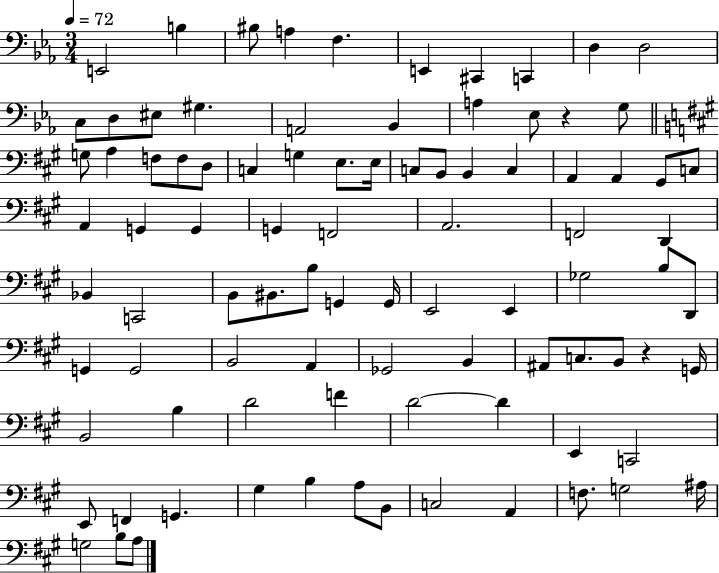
X:1
T:
M:3/4
L:1/8
Q:1/4=72
K:Eb clef=bass
=E,,4 =B,2 | ^B, =A,2 F,3 | =E,,2 ^C,,2 =C,,2 | D,2 D,4 |
C, D, ^E, ^G,3 | =A,,4 B,,2 | =A,2 E, z2 G, ||
K:A clef=bass
=G, A,2 =F, =F, D, | =C,2 =G,2 E,3/2 E,/2 | =C, B,, B,,2 =C,2 | A,,2 A,,2 G,, =C, |
A,,2 =G,,2 =G,,2 | =G,,2 =F,,4 | A,,6 | =F,,4 D,,2 |
_B,,2 =C,,4 | B,, ^B,,3/2 =B, =G,,2 =G,,/2 | E,,4 E,,2 | _G,4 B, D,, |
=G,,2 =G,,4 | B,,4 A,,2 | _G,,4 B,,2 | ^A,, =C,3/2 B,, z2 =G,,/2 |
B,,4 B,2 | D4 =F2 | D4- D2 | E,,2 =C,,4 |
E,, =F,,2 =G,,3 | G,2 B,2 A, B,, | =C,4 A,,2 | =F,3/2 =G,4 ^A,/2 |
=G,4 B, A, |]